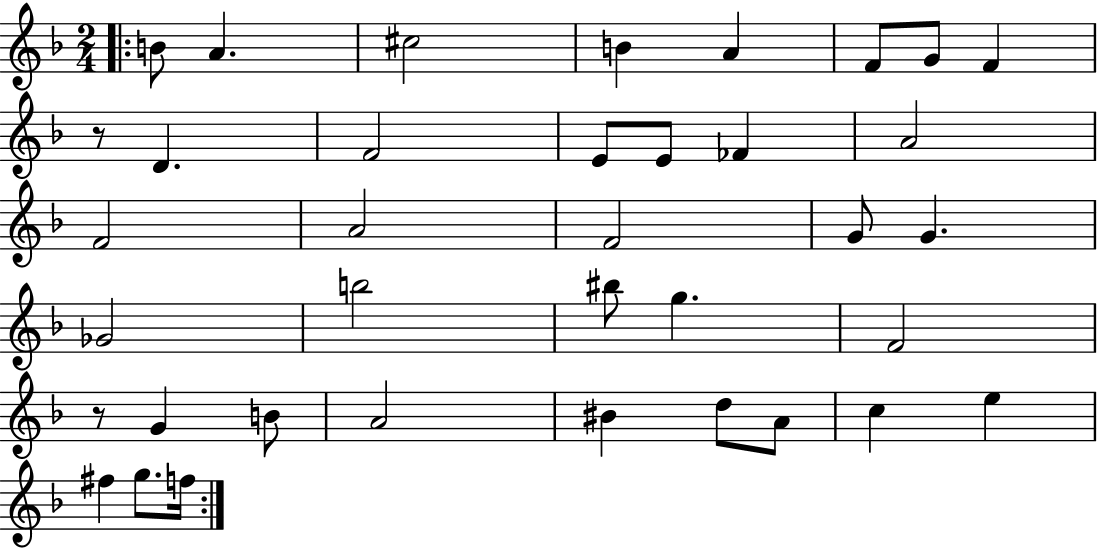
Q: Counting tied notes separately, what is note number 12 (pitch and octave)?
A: E4